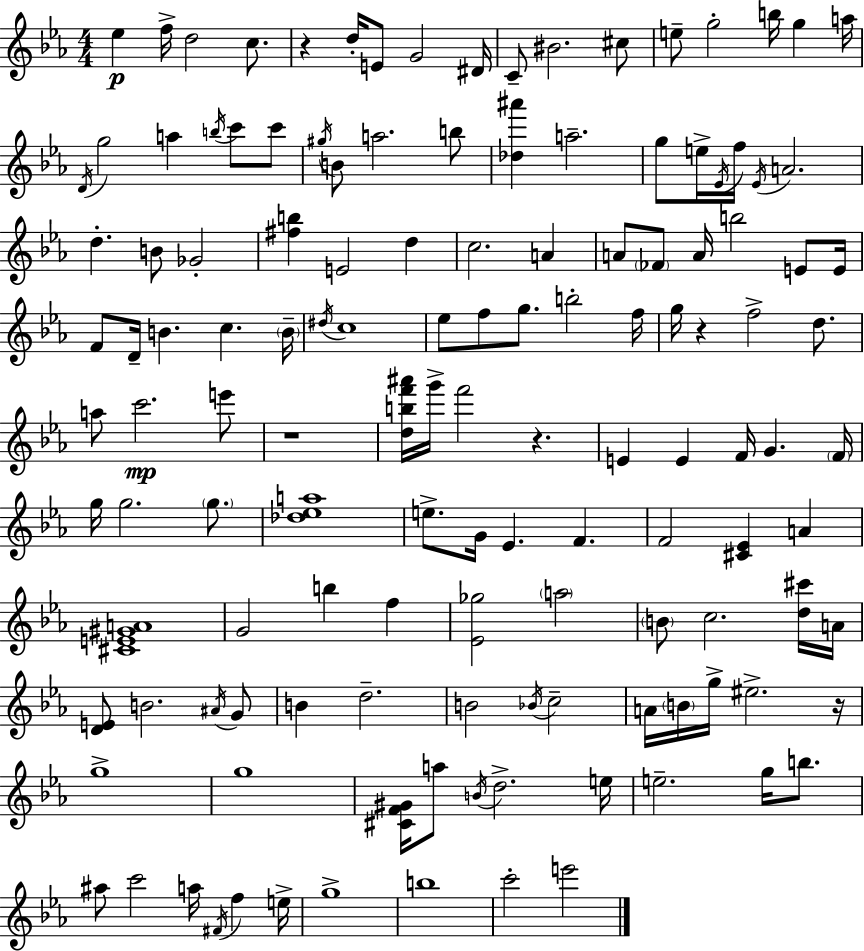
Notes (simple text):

Eb5/q F5/s D5/h C5/e. R/q D5/s E4/e G4/h D#4/s C4/e B#4/h. C#5/e E5/e G5/h B5/s G5/q A5/s {D4/s} G5/h A5/q {B5/s} C6/e C6/e {G#5/s} B4/e A5/h. B5/e [Db5,A#6]/q A5/h. G5/e E5/s {Eb4/s} F5/s {Eb4/s} A4/h. D5/q. B4/e Gb4/h [F#5,B5]/q E4/h D5/q C5/h. A4/q A4/e Fb4/e A4/s B5/h E4/e E4/s F4/e D4/s B4/q. C5/q. B4/s {D#5/s} C5/w Eb5/e F5/e G5/e. B5/h F5/s G5/s R/q F5/h D5/e. A5/e C6/h. E6/e R/w [D5,B5,F6,A#6]/s G6/s F6/h R/q. E4/q E4/q F4/s G4/q. F4/s G5/s G5/h. G5/e. [Db5,Eb5,A5]/w E5/e. G4/s Eb4/q. F4/q. F4/h [C#4,Eb4]/q A4/q [C#4,E4,G#4,A4]/w G4/h B5/q F5/q [Eb4,Gb5]/h A5/h B4/e C5/h. [D5,C#6]/s A4/s [D4,E4]/e B4/h. {A#4/s} G4/e B4/q D5/h. B4/h {Bb4/s} C5/h A4/s B4/s G5/s E#5/h. R/s G5/w G5/w [C#4,F4,G#4]/s A5/e {B4/s} D5/h. E5/s E5/h. G5/s B5/e. A#5/e C6/h A5/s {F#4/s} F5/q E5/s G5/w B5/w C6/h E6/h